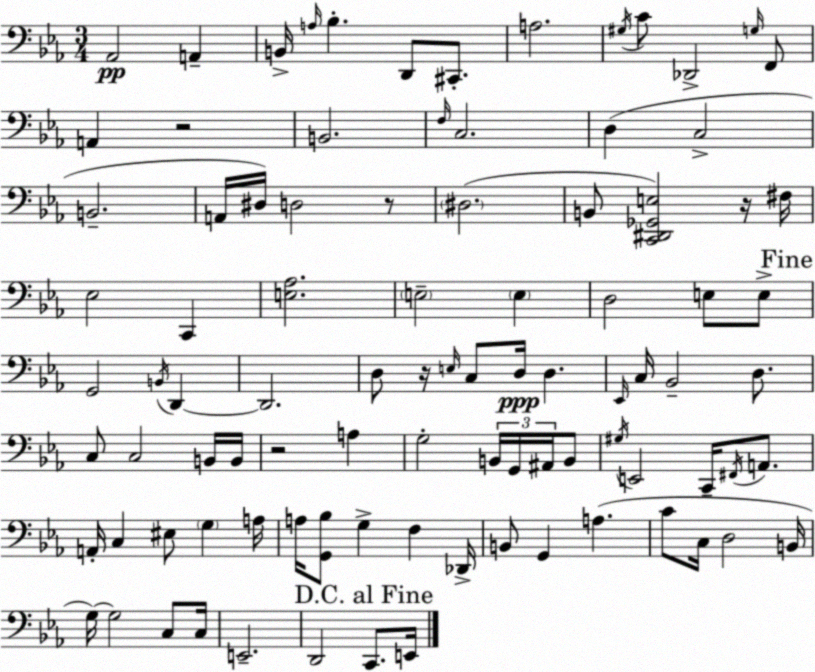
X:1
T:
M:3/4
L:1/8
K:Eb clef=bass
!pp!A,,4 !tenuto!=A,,2 | !accent!=B,,/2 {=A,/2} ._B,3 D,, .^C,,3/2 | =A,6 | {/^G,/2} C !accent!_D,,4 {=G,/2} F,, |
=A,,2 z4 | =B,,6 | {F,/2} C,6 | (D,2 !accent!C,4 |
!tenuto!=B,,6 | =A,,/2 ^D,/2) =D,4 z | (^D,6 | =B,, [C,,^D,,_G,,=E,]4) z/2 ^F,/2 |
E,4 C,,2 | [=E,A,]6 | !tenuto!=E,4 =E,2 | D,4 =E, !accent!=E, "^Fine"|
G,,4 {/=B,,/2} D,,2- | D,,6 | D, z/2 {=E,/2} C, !ppp!D,/2 D,3 | {E,,/2} C,/2 !tenuto!B,,4 D,3/2 |
C, C,4 =B,,/2 =B,,/2 | z4 =A,2 | .G,4 (3=B,,/2 G,,/2 ^A,,/2 =B,, | {/^G,/2} =E,,4 !tenuto!C,,/2 {/^F,,/2} =A,,3/2 |
.=A,,/2 C,2 ^E, G,2 =A,/2 | =A,/2 [G,,B,] !accent!G,2 F,2 !accent!_D,,/2 | =B,, G,,2 (=A,3 | C C,/2 D,4 =B,,/2 |
G,/2-) G,4 C, C,/2 | !tenuto!=E,,6 | D,,4 C,,3/2 =E,,/2 "^D.C. al Fine"|]